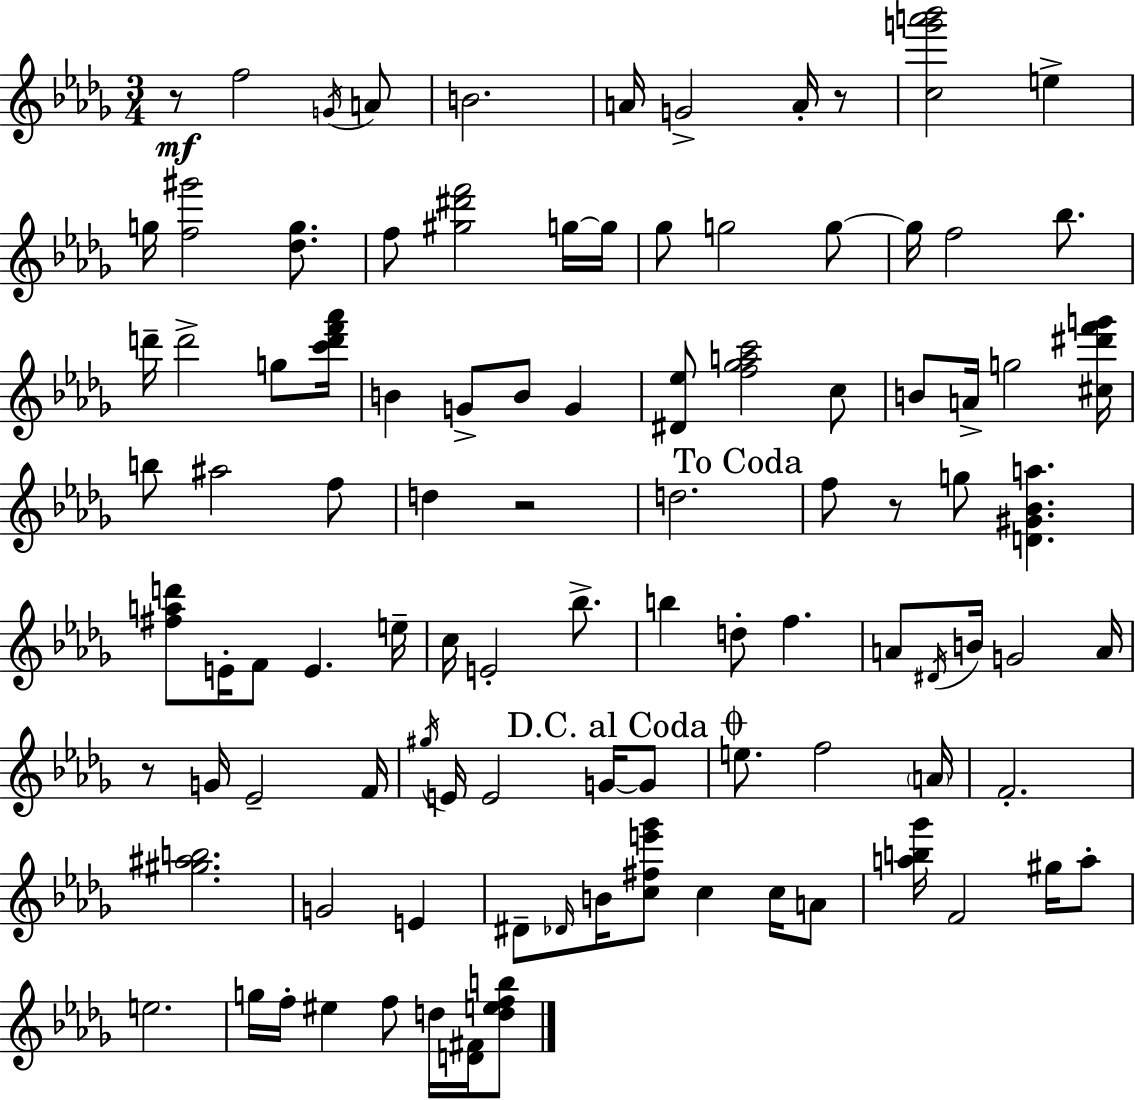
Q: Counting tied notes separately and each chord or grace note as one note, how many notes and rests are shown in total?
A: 100